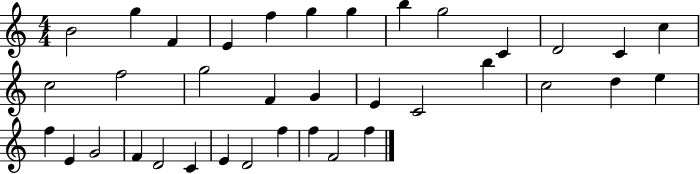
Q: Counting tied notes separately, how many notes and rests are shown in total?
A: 36